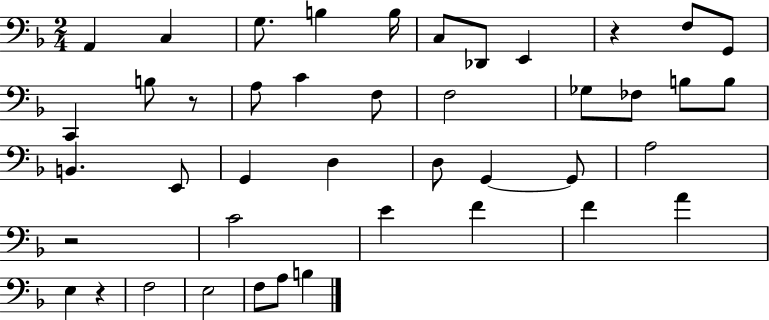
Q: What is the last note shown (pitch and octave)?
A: B3